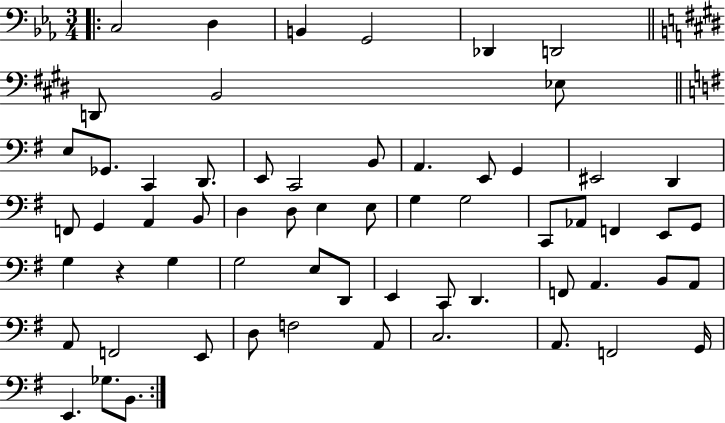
X:1
T:
M:3/4
L:1/8
K:Eb clef=bass
|: C,4 D,2 | =B,,2 G,,4 | _D,,2 =D,,4 ||
K:E clef=bass
=D,, B,,4 _E, ||
K:G clef=bass
E, _G,,3/2 C,,2 D,,3/2 | E,, C,,4 B,, | A,,3 E,, G,,2 | ^E,,4 D,,2 |
=F,, G,,2 A,,2 B,, | D,2 D, E,2 E, | G,2 G,4 | C,, _A,, =F,,2 E,, G,, |
G,2 z2 G,2 | G,4 E, D,, | E,,2 C,, D,,3 | =F,, A,,3 B,, A,, |
A,, =F,,4 E,, | D, =F,4 A,, | C,6 | A,,3/2 =F,,4 G,,/2 |
E,,3 _G,3/2 B,,3/2 :|